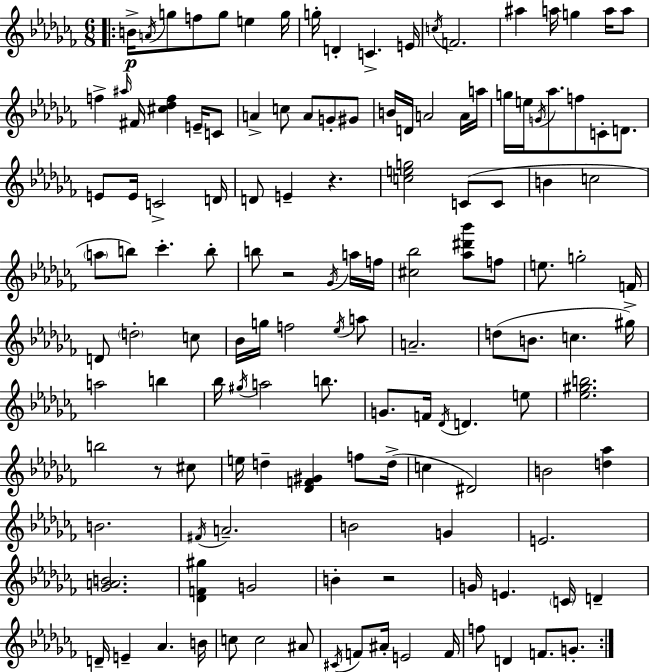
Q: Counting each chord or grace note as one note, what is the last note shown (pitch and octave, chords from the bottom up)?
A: G4